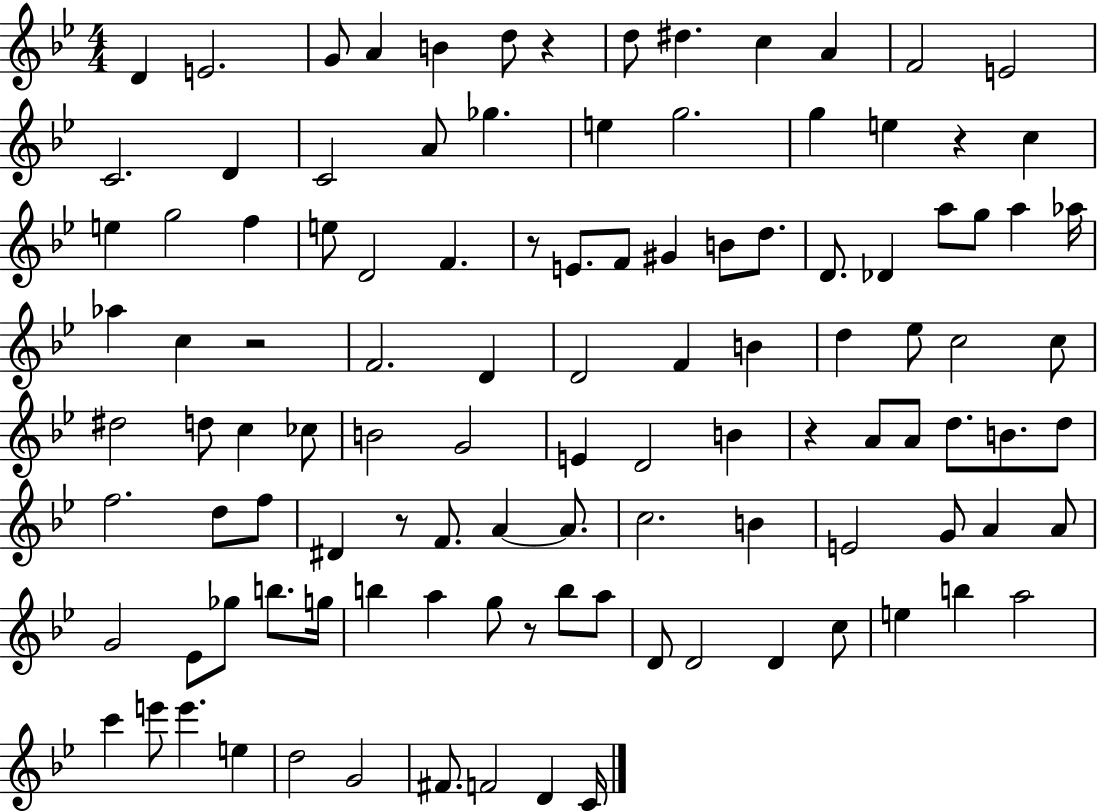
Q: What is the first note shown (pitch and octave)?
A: D4